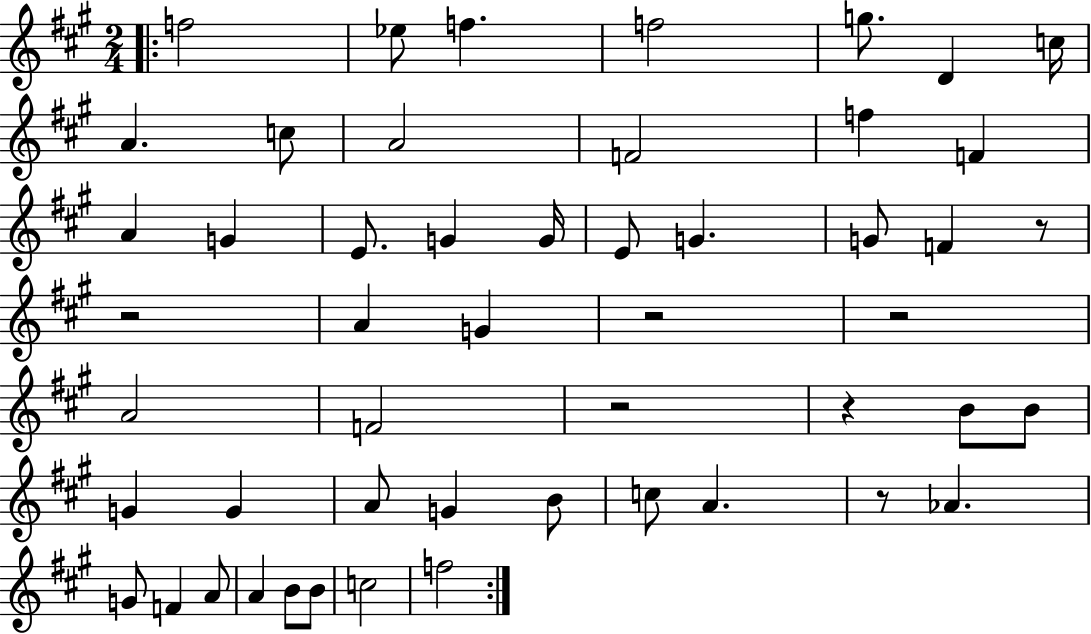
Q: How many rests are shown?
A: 7